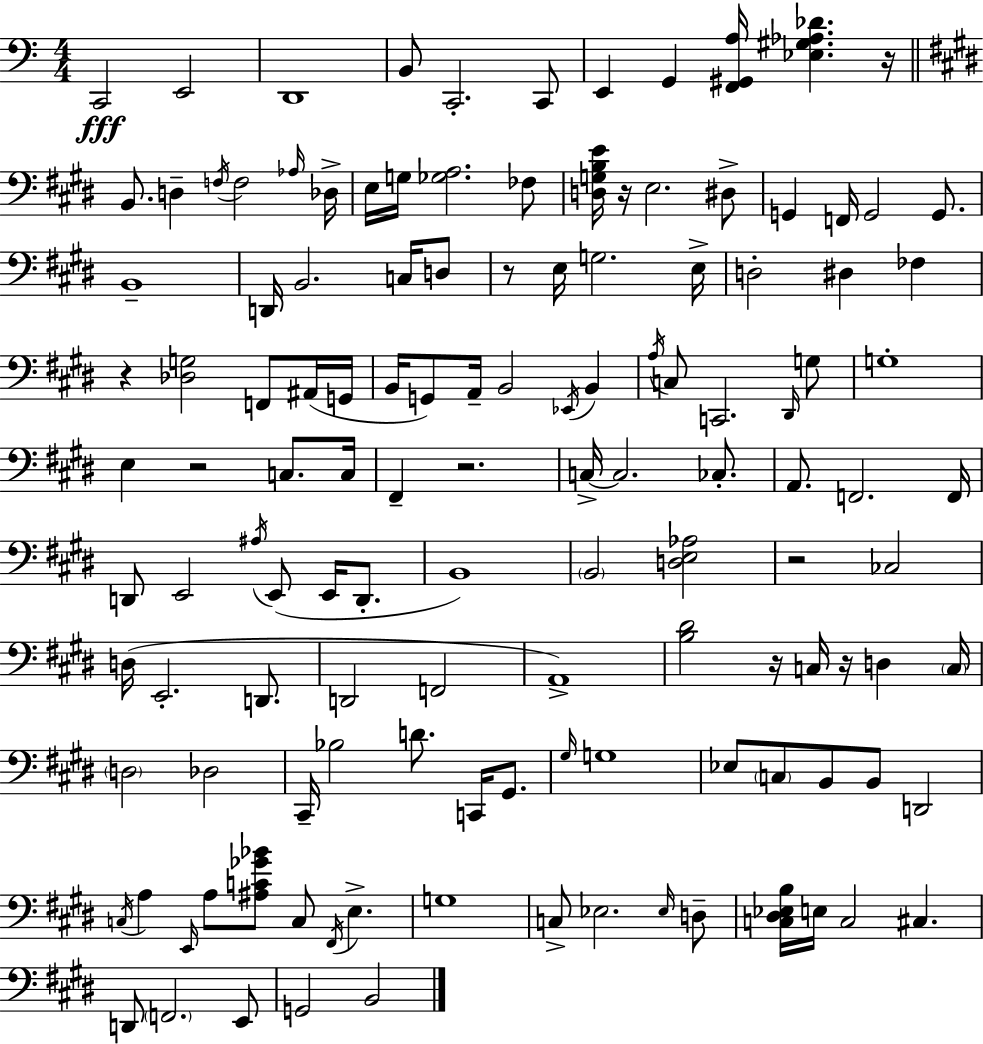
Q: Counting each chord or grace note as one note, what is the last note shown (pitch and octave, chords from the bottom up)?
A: B2